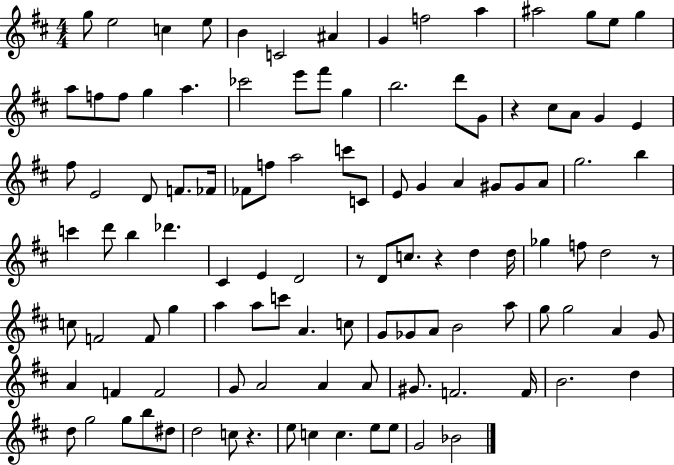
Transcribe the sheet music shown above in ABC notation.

X:1
T:
M:4/4
L:1/8
K:D
g e4 =c2 e | B2 =C4 ^A2 | G2 =f4 a2 | ^a4 g e g2 |
a =f =f g2 a3 | _c'4 e' f' g2 | b6 d' G | z2 c A G2 E2 |
f E4 D =F3/2 _F/2 | _F =f a4 =c' =C | E G2 A2 ^G ^G A | g6 b2 |
=c'2 d' b2 _d'3 | C2 E2 D4 | z D =c3/2 z2 d2 d/2 | _g2 =f d4 z |
=c =F4 =F g2 | a2 a =c' A3 =c | G _G A B4 a | g g4 A2 G |
A2 =F2 =F4 | G A4 A2 A | ^G3/2 =F6 =F/2 | B6 d2 |
d g4 g b ^d | d4 =c z3 | e =c2 =c3 e e | G4 _B4 |]